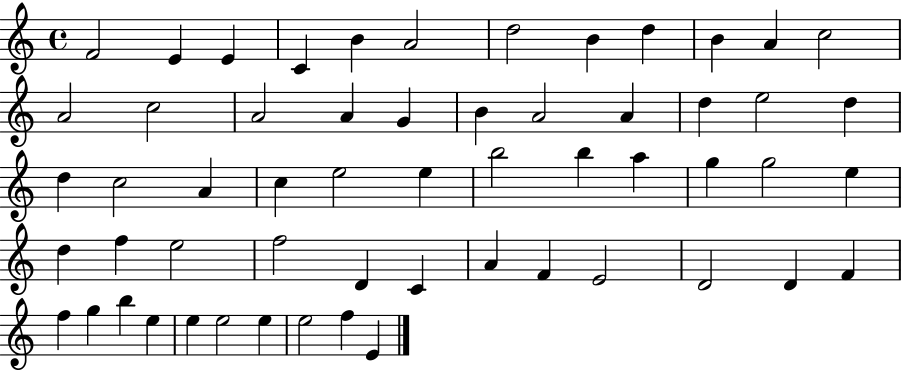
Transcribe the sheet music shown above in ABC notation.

X:1
T:
M:C
L:1/8
K:C
F4 E2 E2 | C2 B2 A4 | d4 B2 d2 | B2 A2 c4 |
A4 c4 | A4 A2 G2 | B2 A4 A2 | d2 e4 d2 |
d2 c4 A2 | c2 e4 e2 | b4 b2 a2 | g2 g4 e2 |
d2 f2 e4 | f4 D2 C2 | A2 F2 E4 | D4 D2 F2 |
f2 g2 b2 e2 | e2 e4 e2 | e4 f2 E2 |]